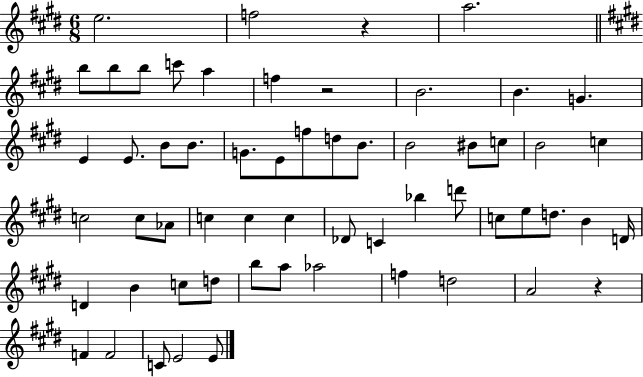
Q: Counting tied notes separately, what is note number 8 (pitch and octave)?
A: A5